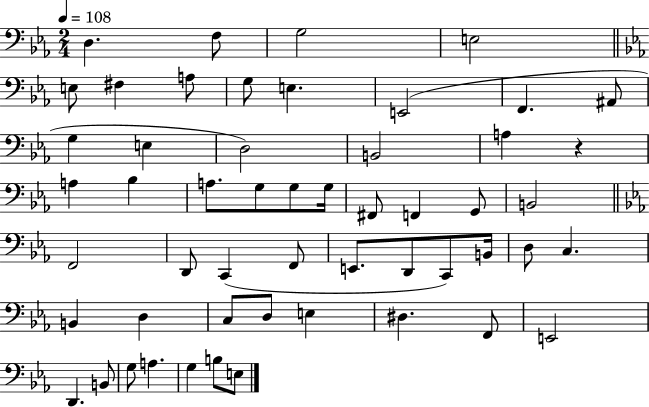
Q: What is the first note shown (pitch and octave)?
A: D3